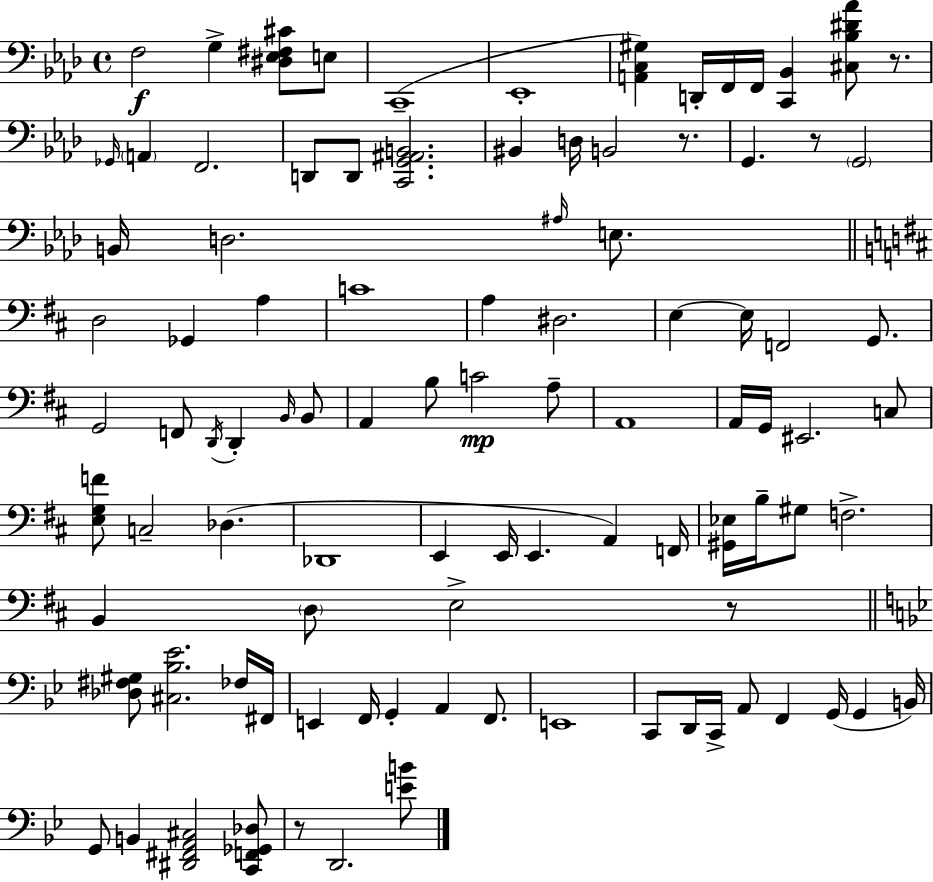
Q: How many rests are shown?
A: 5